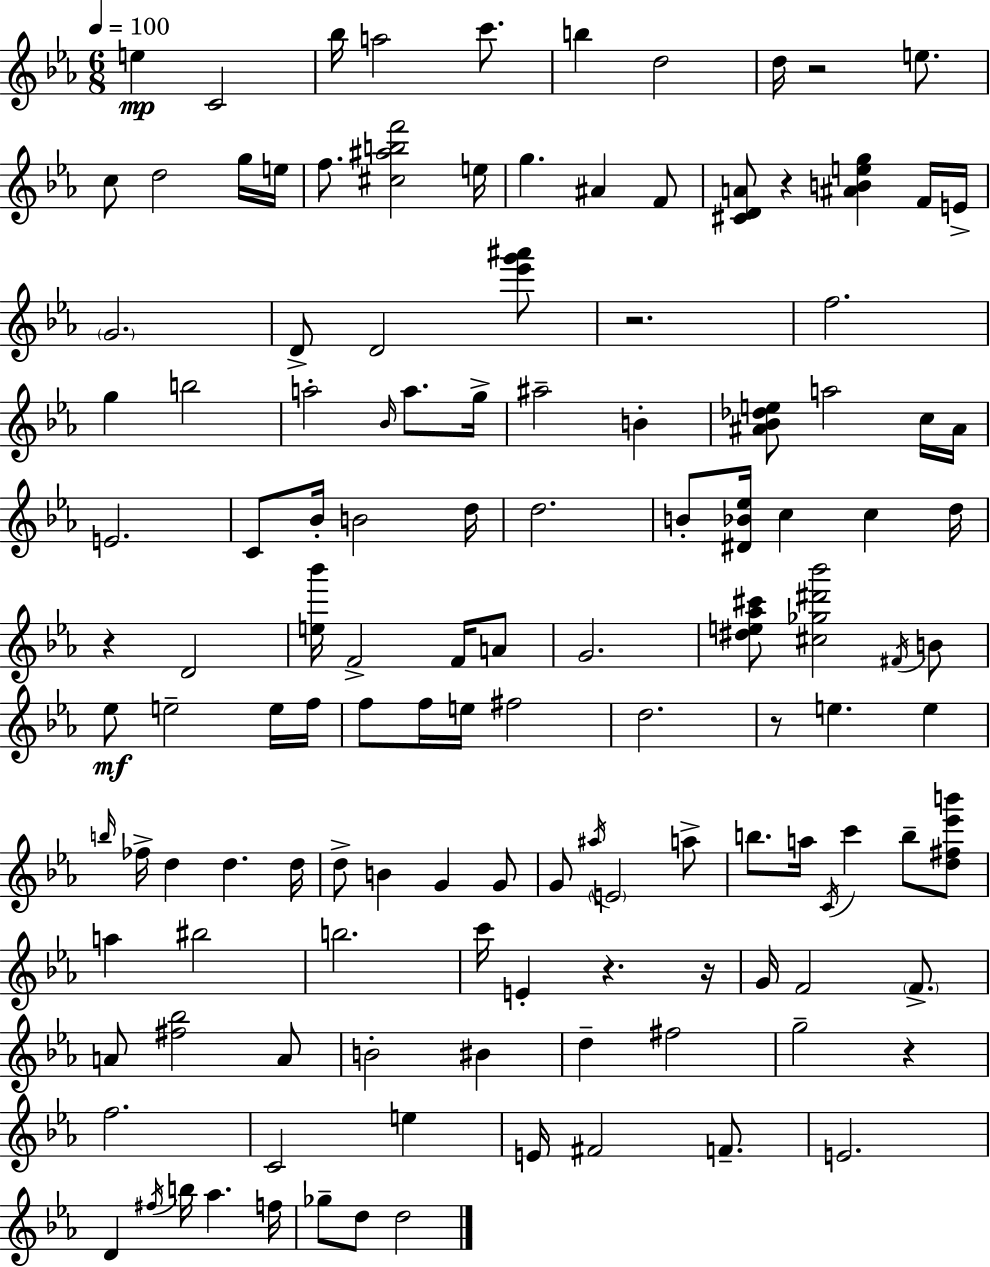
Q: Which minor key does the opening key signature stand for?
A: C minor